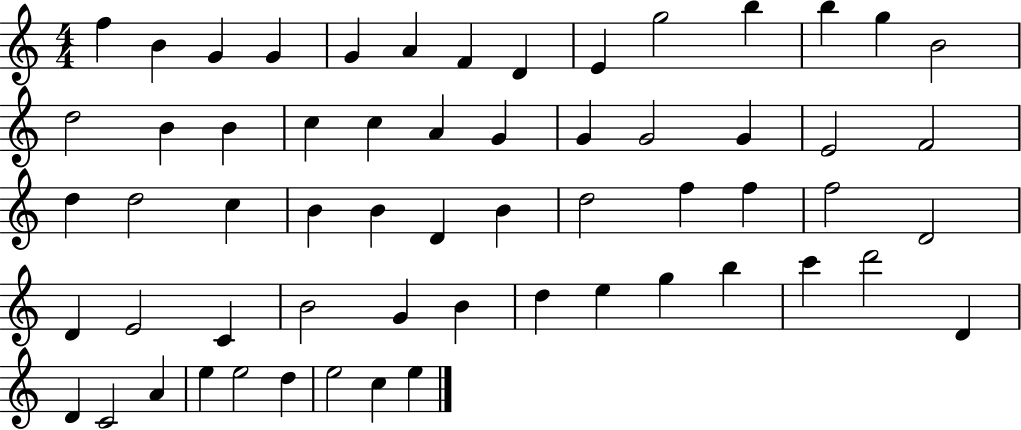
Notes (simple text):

F5/q B4/q G4/q G4/q G4/q A4/q F4/q D4/q E4/q G5/h B5/q B5/q G5/q B4/h D5/h B4/q B4/q C5/q C5/q A4/q G4/q G4/q G4/h G4/q E4/h F4/h D5/q D5/h C5/q B4/q B4/q D4/q B4/q D5/h F5/q F5/q F5/h D4/h D4/q E4/h C4/q B4/h G4/q B4/q D5/q E5/q G5/q B5/q C6/q D6/h D4/q D4/q C4/h A4/q E5/q E5/h D5/q E5/h C5/q E5/q